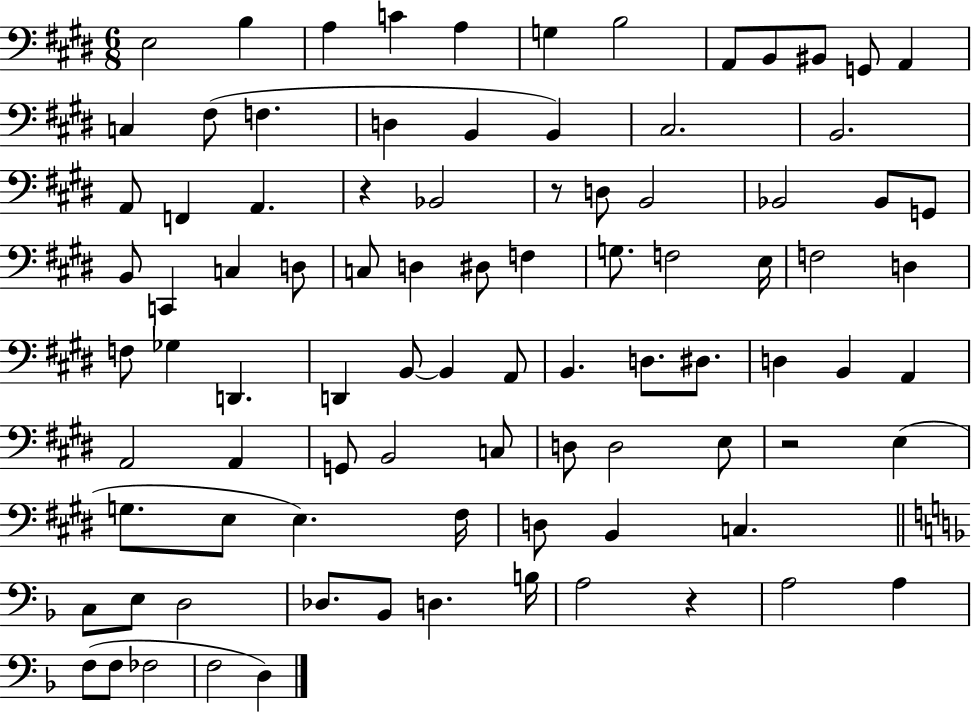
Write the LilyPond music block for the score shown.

{
  \clef bass
  \numericTimeSignature
  \time 6/8
  \key e \major
  e2 b4 | a4 c'4 a4 | g4 b2 | a,8 b,8 bis,8 g,8 a,4 | \break c4 fis8( f4. | d4 b,4 b,4) | cis2. | b,2. | \break a,8 f,4 a,4. | r4 bes,2 | r8 d8 b,2 | bes,2 bes,8 g,8 | \break b,8 c,4 c4 d8 | c8 d4 dis8 f4 | g8. f2 e16 | f2 d4 | \break f8 ges4 d,4. | d,4 b,8~ b,4 a,8 | b,4. d8. dis8. | d4 b,4 a,4 | \break a,2 a,4 | g,8 b,2 c8 | d8 d2 e8 | r2 e4( | \break g8. e8 e4.) fis16 | d8 b,4 c4. | \bar "||" \break \key f \major c8 e8 d2 | des8. bes,8 d4. b16 | a2 r4 | a2 a4 | \break f8( f8 fes2 | f2 d4) | \bar "|."
}